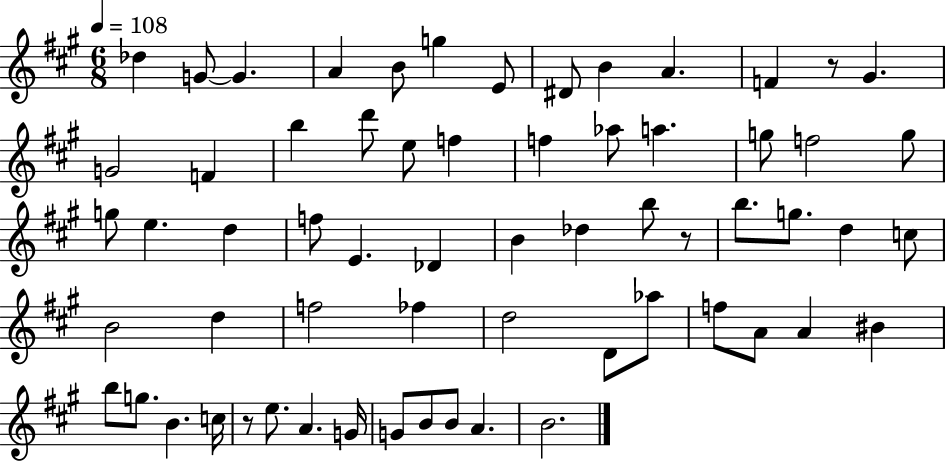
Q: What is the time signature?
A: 6/8